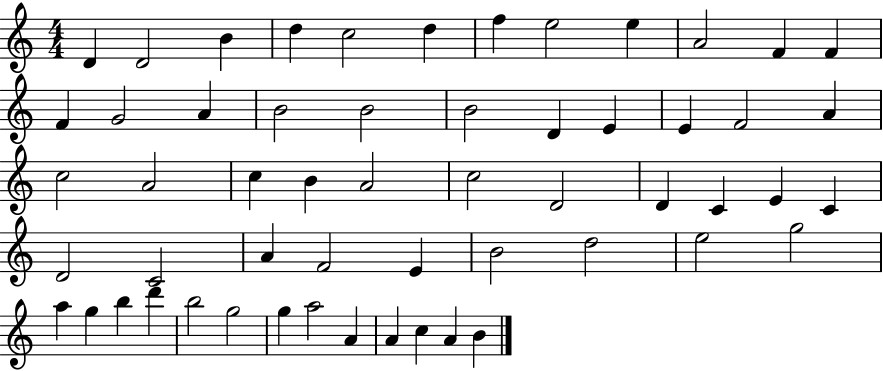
{
  \clef treble
  \numericTimeSignature
  \time 4/4
  \key c \major
  d'4 d'2 b'4 | d''4 c''2 d''4 | f''4 e''2 e''4 | a'2 f'4 f'4 | \break f'4 g'2 a'4 | b'2 b'2 | b'2 d'4 e'4 | e'4 f'2 a'4 | \break c''2 a'2 | c''4 b'4 a'2 | c''2 d'2 | d'4 c'4 e'4 c'4 | \break d'2 c'2 | a'4 f'2 e'4 | b'2 d''2 | e''2 g''2 | \break a''4 g''4 b''4 d'''4 | b''2 g''2 | g''4 a''2 a'4 | a'4 c''4 a'4 b'4 | \break \bar "|."
}